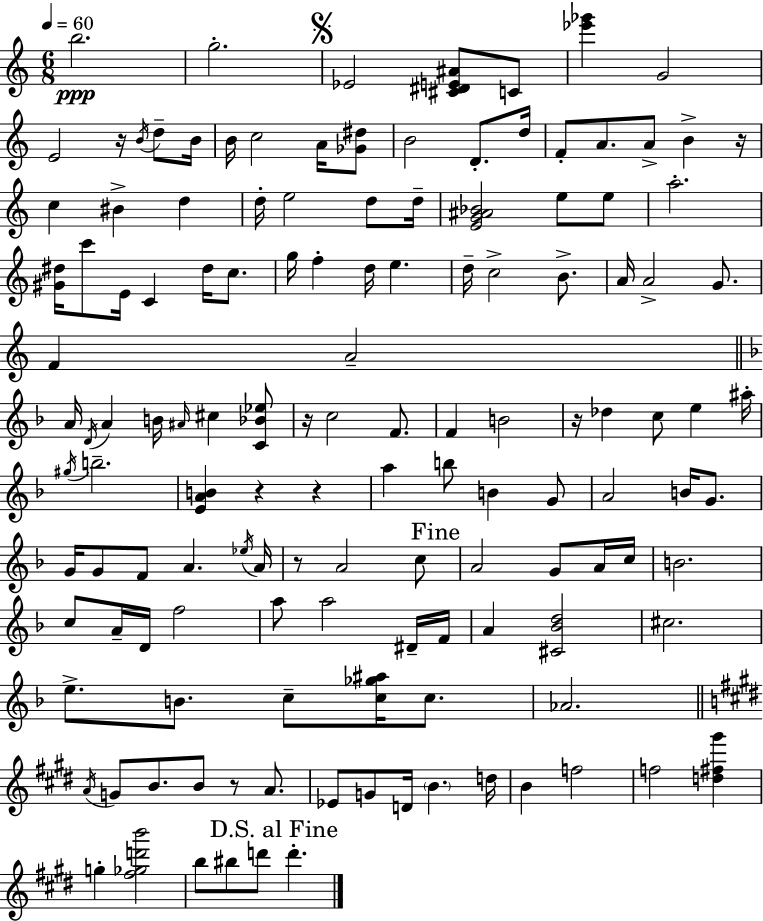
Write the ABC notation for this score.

X:1
T:
M:6/8
L:1/8
Q:1/4=60
K:C
!ppp!b6 | .g6 !segno!| _E4 [^C^D=E^A] =C | [_e'_g']2 =G4 |
E4 z/2 {/B/2} !tenuto!d B/2 | B/2 c4 A/2 [_G^d] | B4 .D3/2 d/2 | .F A3/2 !accent!A !accent!B2 z/2 |
c2 !accent!^B2 d2 | .d/2 e4 d !tenuto!d/2 | [EG^A_B]4 e e | .a6 |
[^G^d]/2 c' E/2 C2 ^d/2 c3/2 | g/2 .f2 d/2 e3 | !tenuto!d/2 !accent!c4 !accent!B3/2 | A/2 !accent!A4 G3/2 |
F2 !tenuto!A4 ||
K:Dm
A/2 {/D/2} A2 =B/2 {^A/2} ^c2 [=C_B_e] | z/2 c4 F3/2 | F2 =B4 | z/2 _d2 c e2 .^a/2 |
{/^g/2} !tenuto!=b6 | [EA=B]2 z2 z2 | a2 =b =B2 G | A4 =B/2 G3/2 |
G/2 G F A3 {/_e/2} A/2 | z A4 c "^Fine"| A4 G A/2 c/2 | =B6 |
c !tenuto!A/2 D/2 f4 | a a4 !tenuto!^D/2 F/2 | A2 [^CBd]4 | ^c6 |
!accent!e3/2 =B3/2 !tenuto!c [c_g^a]/2 c3/2 | _A6 ||
K:E
{/A/2} =G B3/2 B z A3/2 | _E =G =D/2 B3 =d/2 | B2 =f4 | =f4 [=d^fg']2 |
.=g2 [f_g=d'b']4 | b ^b =d' .=d'3 "^D.S. al Fine"|]